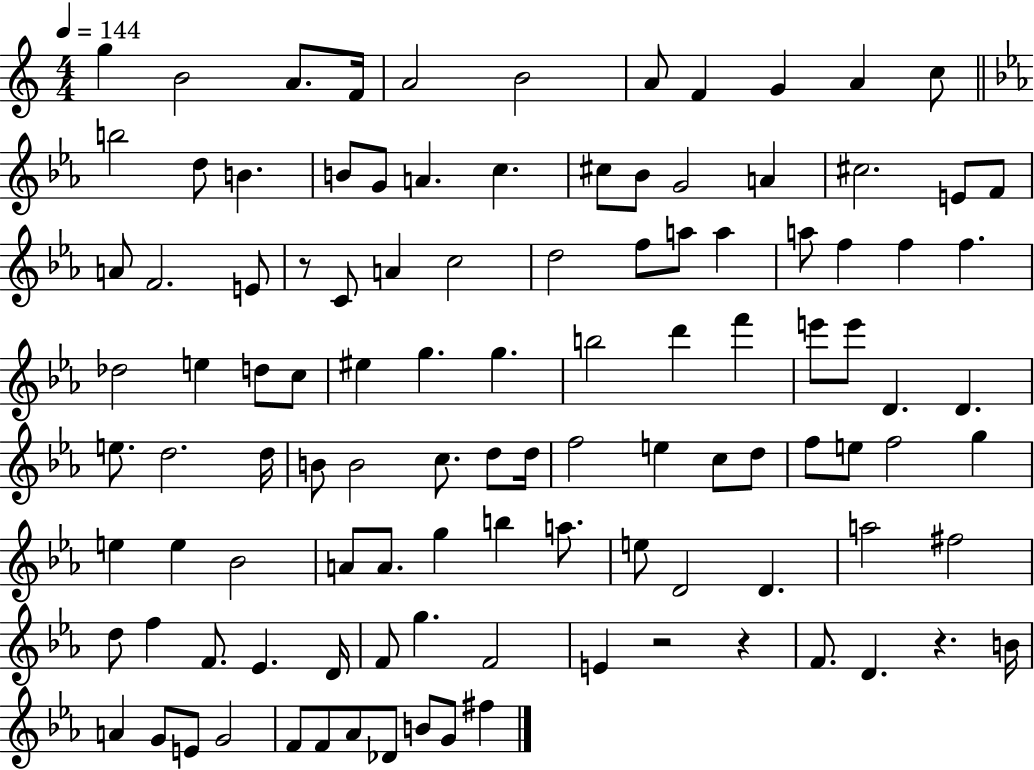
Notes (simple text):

G5/q B4/h A4/e. F4/s A4/h B4/h A4/e F4/q G4/q A4/q C5/e B5/h D5/e B4/q. B4/e G4/e A4/q. C5/q. C#5/e Bb4/e G4/h A4/q C#5/h. E4/e F4/e A4/e F4/h. E4/e R/e C4/e A4/q C5/h D5/h F5/e A5/e A5/q A5/e F5/q F5/q F5/q. Db5/h E5/q D5/e C5/e E#5/q G5/q. G5/q. B5/h D6/q F6/q E6/e E6/e D4/q. D4/q. E5/e. D5/h. D5/s B4/e B4/h C5/e. D5/e D5/s F5/h E5/q C5/e D5/e F5/e E5/e F5/h G5/q E5/q E5/q Bb4/h A4/e A4/e. G5/q B5/q A5/e. E5/e D4/h D4/q. A5/h F#5/h D5/e F5/q F4/e. Eb4/q. D4/s F4/e G5/q. F4/h E4/q R/h R/q F4/e. D4/q. R/q. B4/s A4/q G4/e E4/e G4/h F4/e F4/e Ab4/e Db4/e B4/e G4/e F#5/q